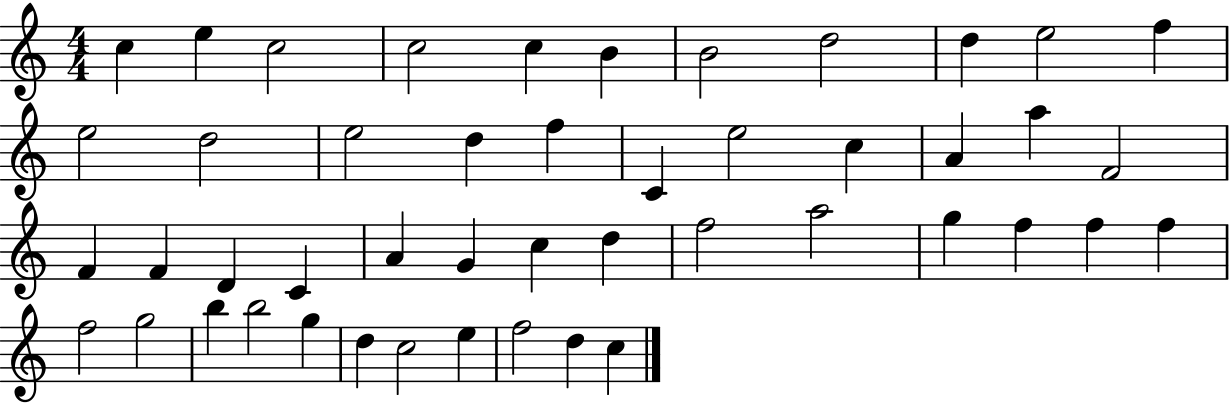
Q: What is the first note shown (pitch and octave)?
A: C5